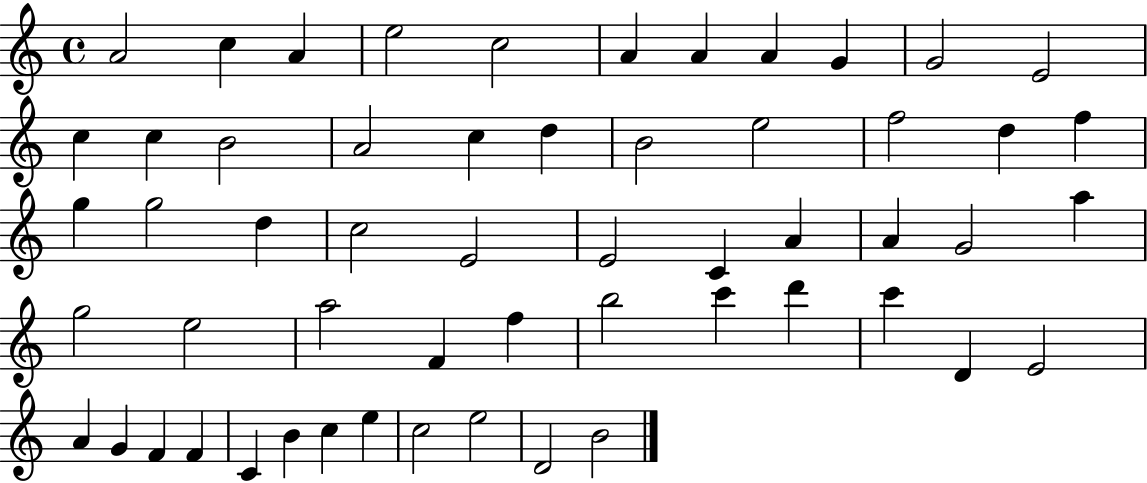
{
  \clef treble
  \time 4/4
  \defaultTimeSignature
  \key c \major
  a'2 c''4 a'4 | e''2 c''2 | a'4 a'4 a'4 g'4 | g'2 e'2 | \break c''4 c''4 b'2 | a'2 c''4 d''4 | b'2 e''2 | f''2 d''4 f''4 | \break g''4 g''2 d''4 | c''2 e'2 | e'2 c'4 a'4 | a'4 g'2 a''4 | \break g''2 e''2 | a''2 f'4 f''4 | b''2 c'''4 d'''4 | c'''4 d'4 e'2 | \break a'4 g'4 f'4 f'4 | c'4 b'4 c''4 e''4 | c''2 e''2 | d'2 b'2 | \break \bar "|."
}